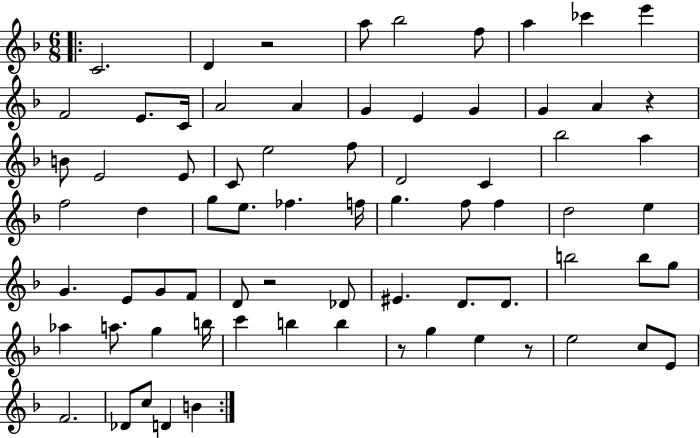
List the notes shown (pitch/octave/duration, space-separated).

C4/h. D4/q R/h A5/e Bb5/h F5/e A5/q Cb6/q E6/q F4/h E4/e. C4/s A4/h A4/q G4/q E4/q G4/q G4/q A4/q R/q B4/e E4/h E4/e C4/e E5/h F5/e D4/h C4/q Bb5/h A5/q F5/h D5/q G5/e E5/e. Fb5/q. F5/s G5/q. F5/e F5/q D5/h E5/q G4/q. E4/e G4/e F4/e D4/e R/h Db4/e E#4/q. D4/e. D4/e. B5/h B5/e G5/e Ab5/q A5/e. G5/q B5/s C6/q B5/q B5/q R/e G5/q E5/q R/e E5/h C5/e E4/e F4/h. Db4/e C5/e D4/q B4/q